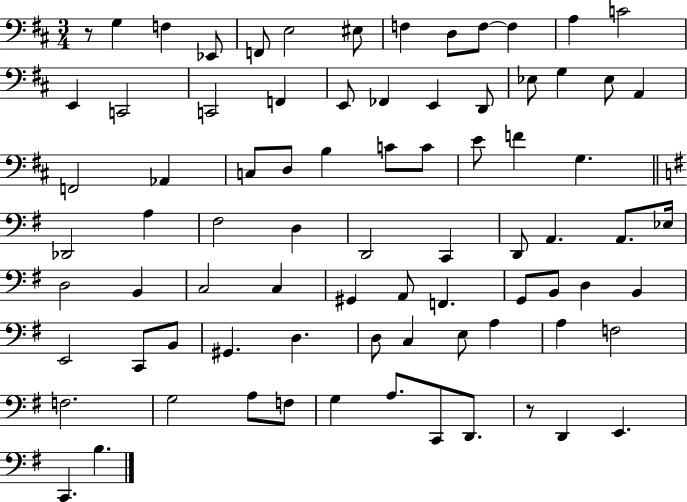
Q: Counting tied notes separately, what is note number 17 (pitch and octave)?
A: E2